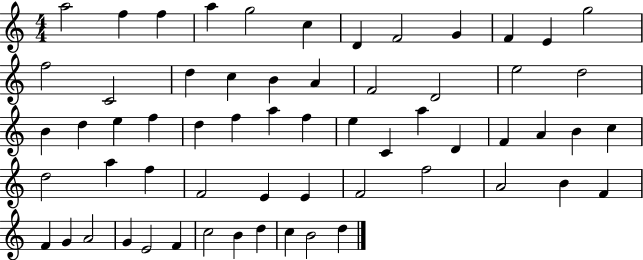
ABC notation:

X:1
T:
M:4/4
L:1/8
K:C
a4 f2 f2 | a2 g4 c2 | D2 F4 G2 | F2 E2 g4 |
f4 C4 | d2 c2 B2 A2 | F4 D4 | e4 d4 |
B2 d2 e2 f2 | d2 f2 a2 f2 | e2 C2 a2 D2 | F2 A2 B2 c2 |
d4 a2 f2 | F4 E2 E2 | F4 f4 | A4 B2 F2 |
F2 G2 A4 | G2 E4 F2 | c4 B2 d2 | c2 B4 d2 |]